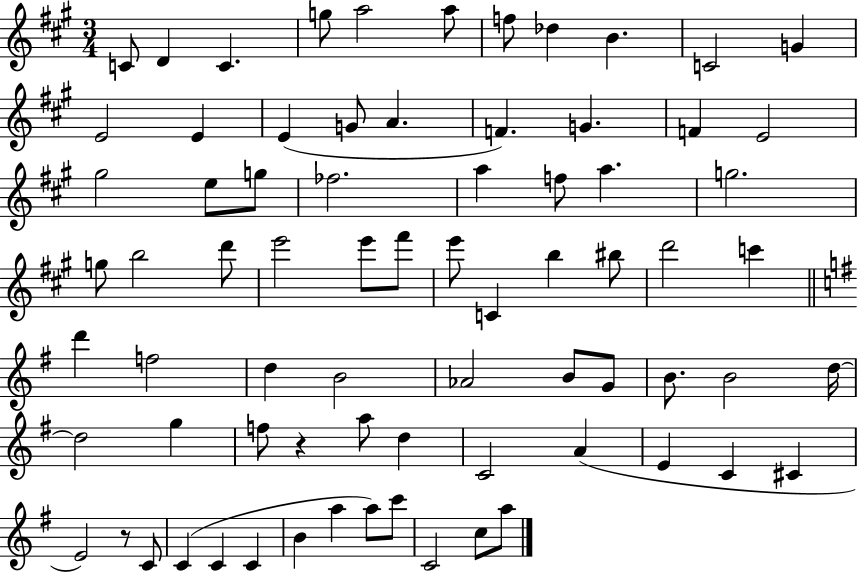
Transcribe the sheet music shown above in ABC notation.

X:1
T:
M:3/4
L:1/8
K:A
=C D2 =C3 | =g a4 a | =f _d2 B3 | =C4 =G2 |
E4 E2 | (E2 =G A3 | =F3) =G3 | =F2 E4 |
g4 e =g | _f6 | a2 =f a3 | =g6 |
=g b4 d' | e'4 e' f' | e' =C2 b2 ^b | d'4 =c'2 ||
K:G
d'2 =f4 | d2 B4 | _A4 B G | B3/2 B4 d/2- |
d4 g2 | =f z2 a d2 | C4 (A2 | E2 C2 ^C2 |
E4) z C | (C2 C2 C2 | B2 a2 a) c' | C4 c a |]